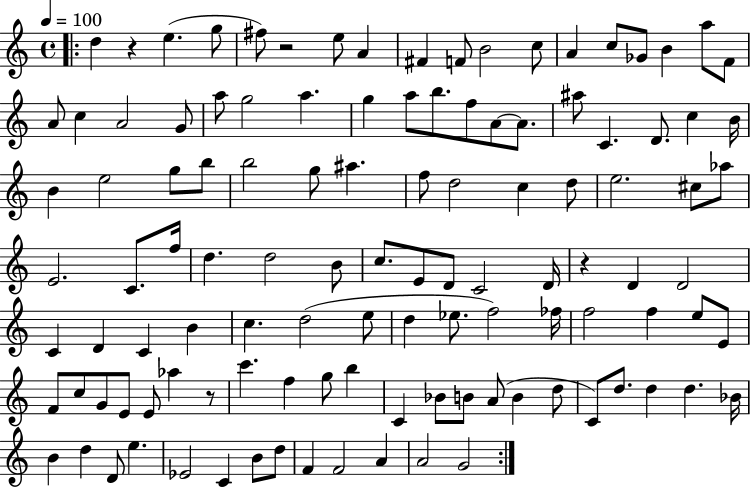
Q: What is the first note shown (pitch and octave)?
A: D5